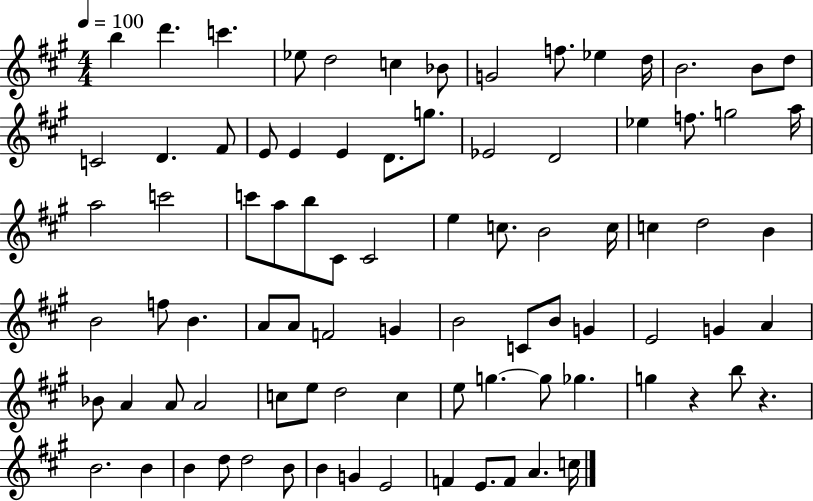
X:1
T:
M:4/4
L:1/8
Q:1/4=100
K:A
b2 d'3 =c'3 | _e d4 =c2 _B | =G4 =f3/2 _e2 d/2 | B6 B d |
=C4 D3 F | E E2 E2 D3/2 =g3/2 | _E4 D4 | _e2 =f3/2 =g4 a/2 |
a4 =c'4 | =c' a b ^C ^C4 | e2 =c3/2 B4 =c/2 | =c2 d4 B2 |
B4 =f B3 | A A =F4 =G2 | B4 =C B =G2 | E4 =G2 A2 |
_B A2 A A4 | =c e d4 =c2 | e =g3- =g _g3 | =g2 z2 b z3 |
B6 B2 | B2 d d4 B | B2 =G2 E4 | =F2 E3/2 =F A3 =c/2 |]